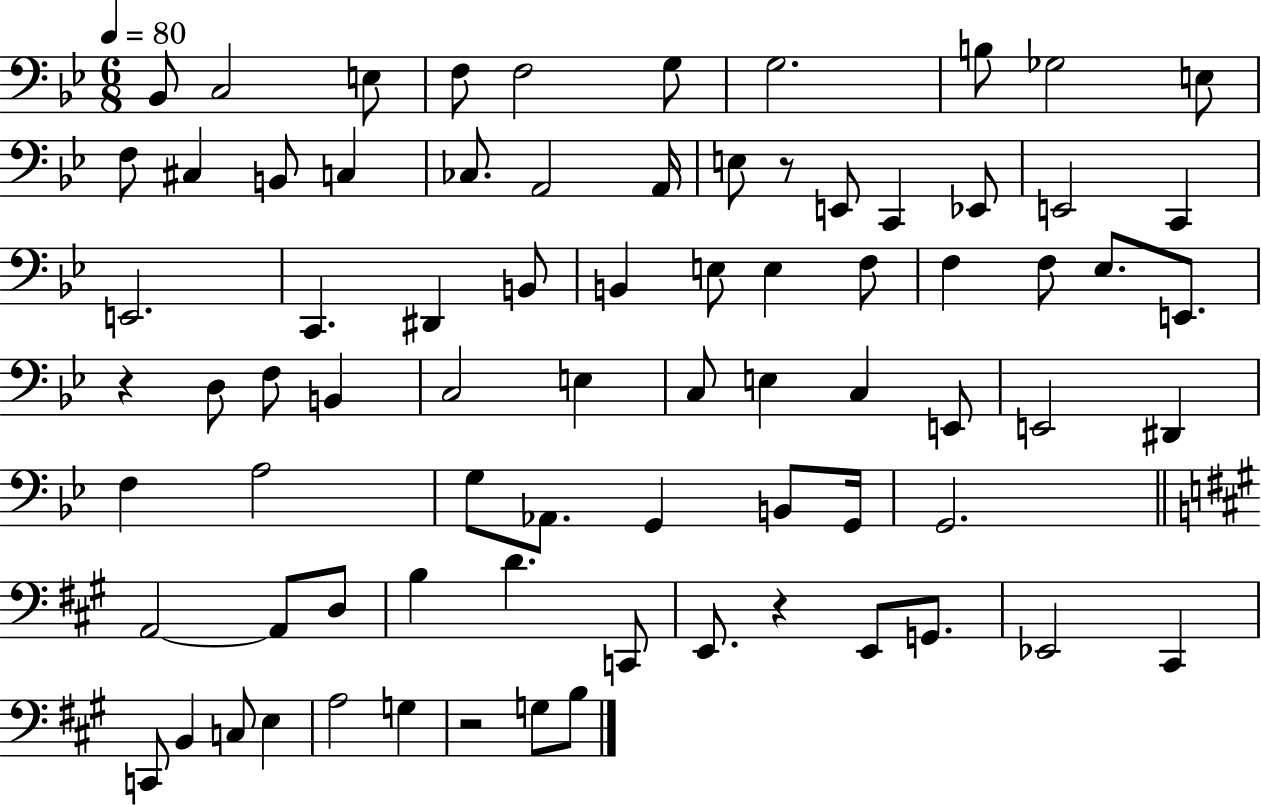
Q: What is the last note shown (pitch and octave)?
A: B3